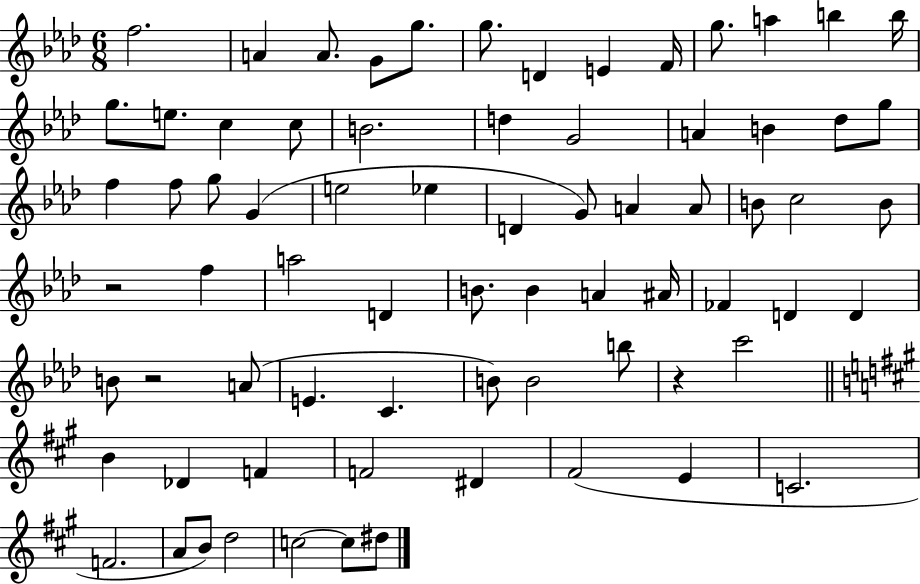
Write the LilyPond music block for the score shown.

{
  \clef treble
  \numericTimeSignature
  \time 6/8
  \key aes \major
  f''2. | a'4 a'8. g'8 g''8. | g''8. d'4 e'4 f'16 | g''8. a''4 b''4 b''16 | \break g''8. e''8. c''4 c''8 | b'2. | d''4 g'2 | a'4 b'4 des''8 g''8 | \break f''4 f''8 g''8 g'4( | e''2 ees''4 | d'4 g'8) a'4 a'8 | b'8 c''2 b'8 | \break r2 f''4 | a''2 d'4 | b'8. b'4 a'4 ais'16 | fes'4 d'4 d'4 | \break b'8 r2 a'8( | e'4. c'4. | b'8) b'2 b''8 | r4 c'''2 | \break \bar "||" \break \key a \major b'4 des'4 f'4 | f'2 dis'4 | fis'2( e'4 | c'2. | \break f'2. | a'8 b'8) d''2 | c''2~ c''8 dis''8 | \bar "|."
}